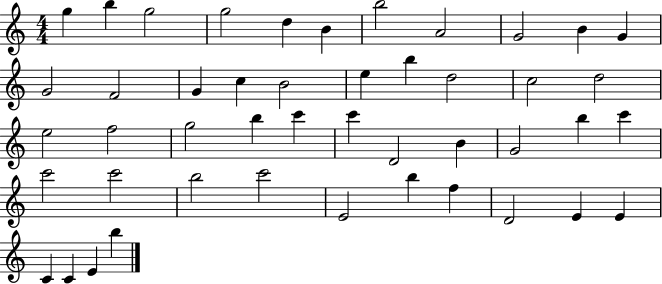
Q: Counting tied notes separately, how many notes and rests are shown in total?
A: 46